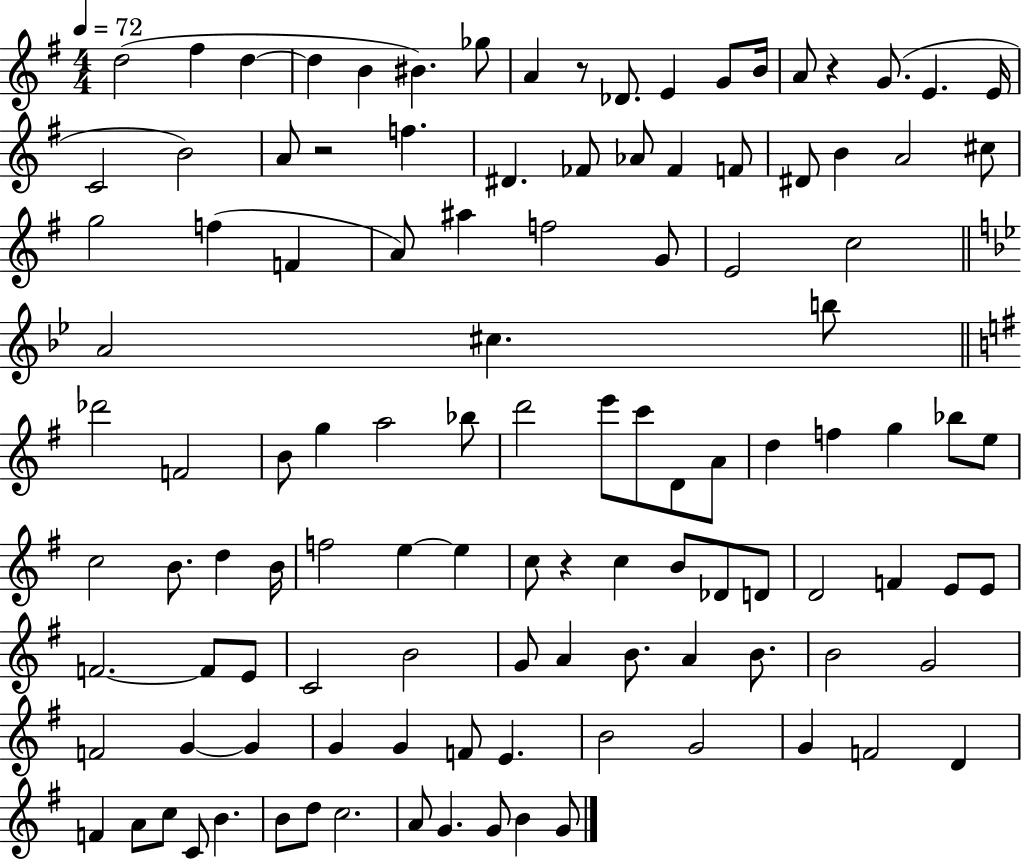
X:1
T:
M:4/4
L:1/8
Q:1/4=72
K:G
(d4 f2 d2- | d2 B2 ^B3) _g | A2 z _D3/2 E2 G B/2 | A z2 (G3/2 E3 E/2 |
C4 B4) | A z4 =f3 | ^D3 _F _A _F2 =F | ^D B2 A4 ^c |
g4 (=f2 =F2 | A) ^a2 =f4 G | E4 c4 ||
K:Bb
A4 ^c3 =b ||
K:G
_d'4 =F4 | B g2 a4 _b | d'4 e' c' D A | d2 =f2 g2 _b e |
c4 B3/2 d2 B/2 | =f4 e2- e2 | c z2 c2 B _D =D | D4 =F2 E E |
=F6- =F E | C4 B4 | G A2 B3/2 A2 B3/2 | B4 G4 |
=F4 G2- G2 | G2 G2 =F E3 | B4 G4 | G2 =F4 D2 |
=F2 A c C B3 | B d c6 | A G3 G B2 G |]